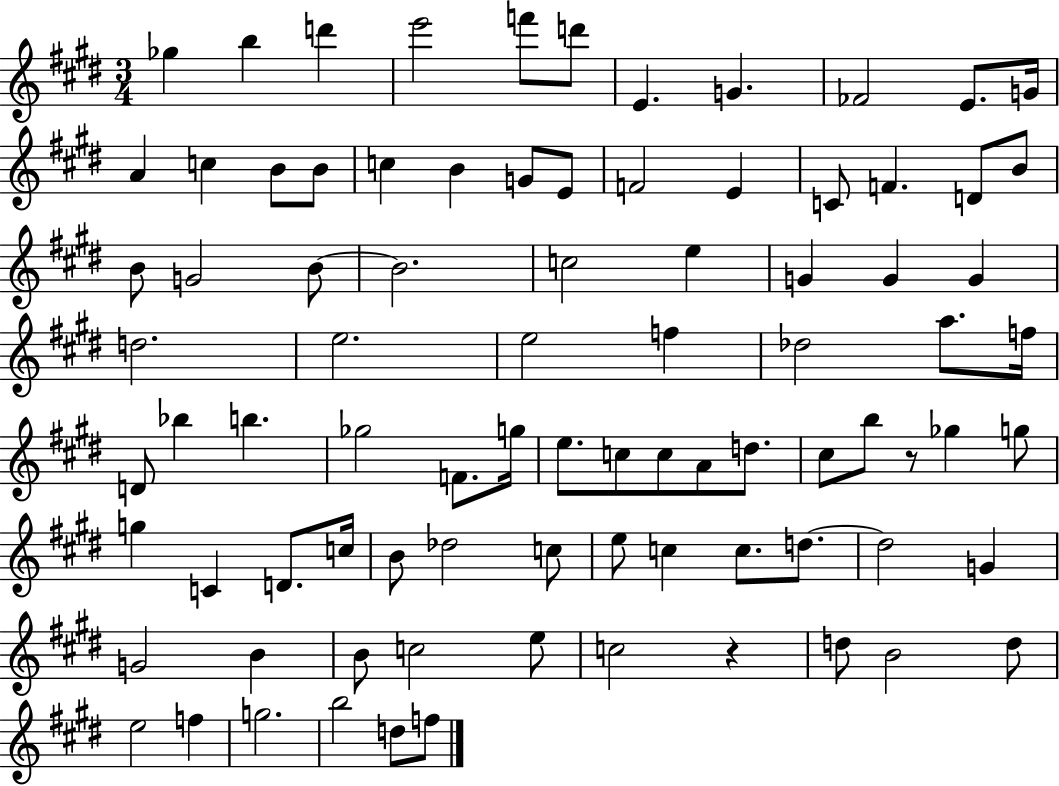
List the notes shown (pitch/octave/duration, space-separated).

Gb5/q B5/q D6/q E6/h F6/e D6/e E4/q. G4/q. Fb4/h E4/e. G4/s A4/q C5/q B4/e B4/e C5/q B4/q G4/e E4/e F4/h E4/q C4/e F4/q. D4/e B4/e B4/e G4/h B4/e B4/h. C5/h E5/q G4/q G4/q G4/q D5/h. E5/h. E5/h F5/q Db5/h A5/e. F5/s D4/e Bb5/q B5/q. Gb5/h F4/e. G5/s E5/e. C5/e C5/e A4/e D5/e. C#5/e B5/e R/e Gb5/q G5/e G5/q C4/q D4/e. C5/s B4/e Db5/h C5/e E5/e C5/q C5/e. D5/e. D5/h G4/q G4/h B4/q B4/e C5/h E5/e C5/h R/q D5/e B4/h D5/e E5/h F5/q G5/h. B5/h D5/e F5/e